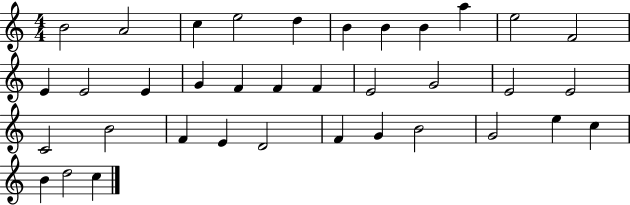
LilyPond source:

{
  \clef treble
  \numericTimeSignature
  \time 4/4
  \key c \major
  b'2 a'2 | c''4 e''2 d''4 | b'4 b'4 b'4 a''4 | e''2 f'2 | \break e'4 e'2 e'4 | g'4 f'4 f'4 f'4 | e'2 g'2 | e'2 e'2 | \break c'2 b'2 | f'4 e'4 d'2 | f'4 g'4 b'2 | g'2 e''4 c''4 | \break b'4 d''2 c''4 | \bar "|."
}